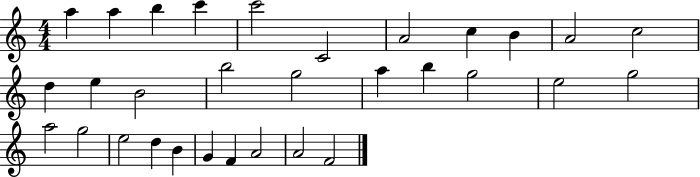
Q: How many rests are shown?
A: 0